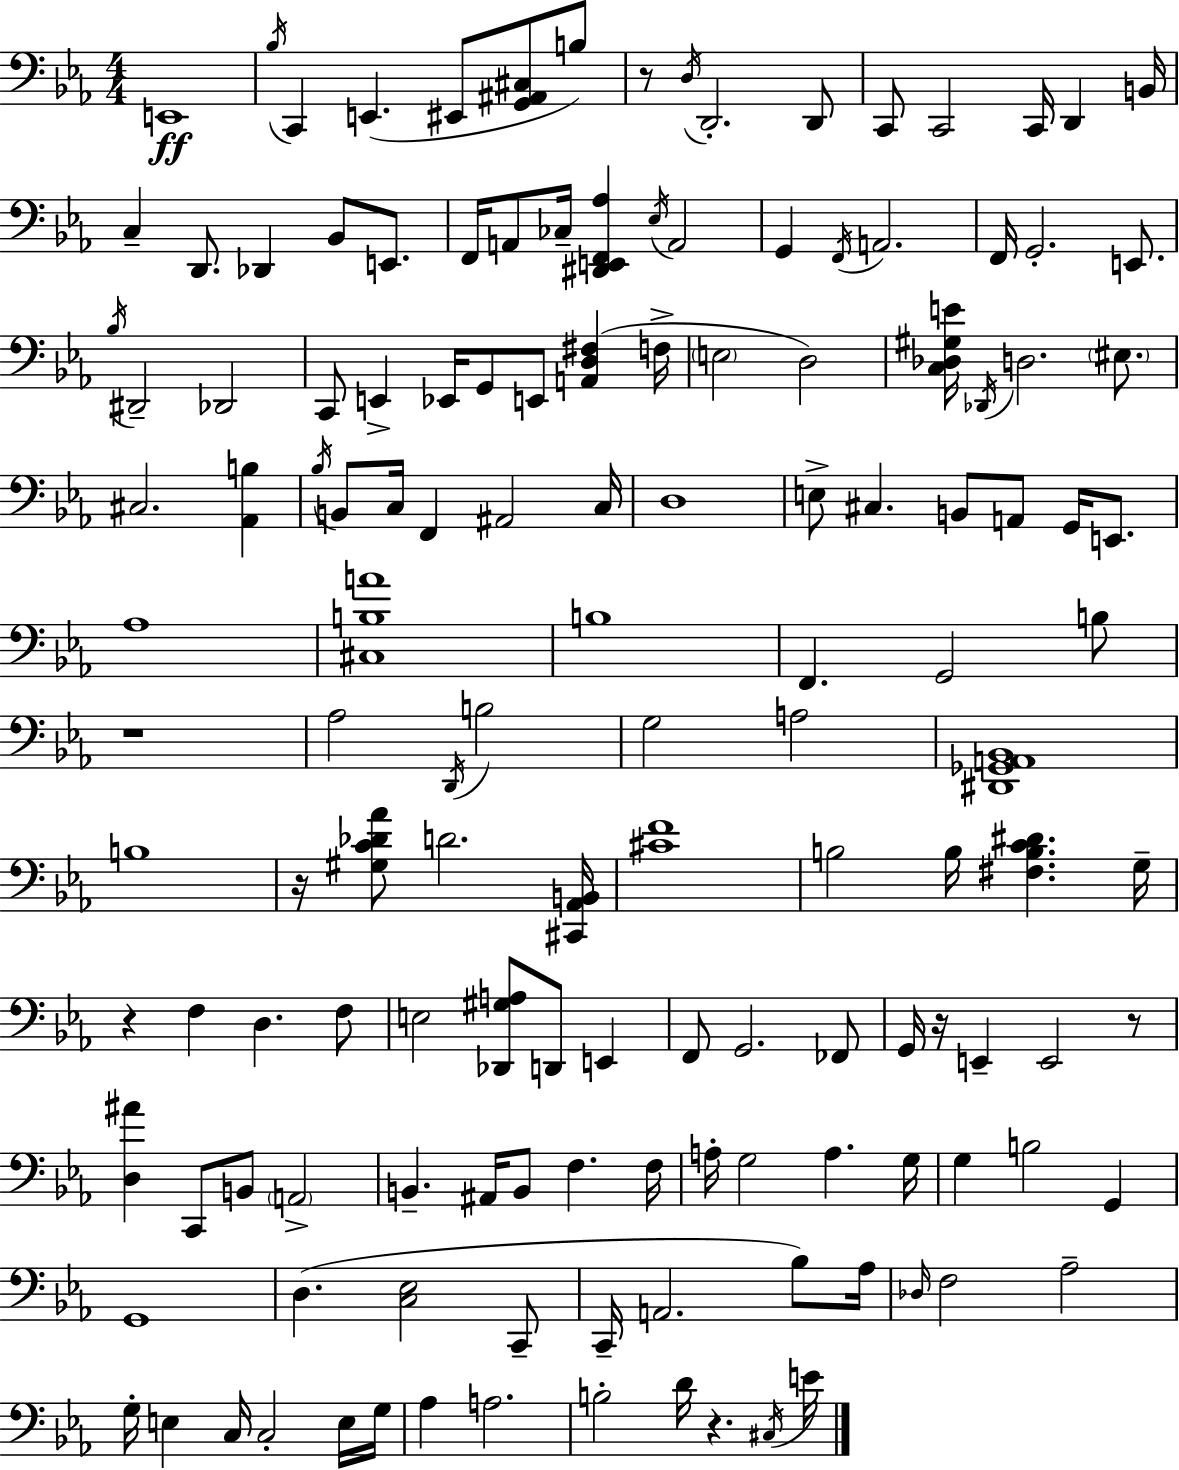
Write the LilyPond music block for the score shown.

{
  \clef bass
  \numericTimeSignature
  \time 4/4
  \key ees \major
  e,1\ff | \acciaccatura { bes16 } c,4 e,4.( eis,8 <g, ais, cis>8 b8) | r8 \acciaccatura { d16 } d,2.-. d,8 | c,8 c,2 c,16 d,4 b,16 | \break c4-- d,8. des,4 bes,8 e,8. | f,16 a,8 ces16-- <dis, e, f, aes>4 \acciaccatura { ees16 } a,2 | g,4 \acciaccatura { f,16 } a,2. | f,16 g,2.-. e,8. | \break \acciaccatura { bes16 } dis,2-- des,2 | c,8 e,4-> ees,16 g,8 e,8 <a, d fis>4( f16-> | \parenthesize e2 d2) | <c des gis e'>16 \acciaccatura { des,16 } d2. \parenthesize eis8. | \break cis2. <aes, b>4 | \acciaccatura { bes16 } b,8 c16 f,4 ais,2 c16 | d1 | e8-> cis4. b,8 a,8 g,16 e,8. | \break aes1 | <cis b a'>1 | b1 | f,4. g,2 b8 | \break r1 | aes2 \acciaccatura { d,16 } b2 | g2 a2 | <dis, ges, a, bes,>1 | \break b1 | r16 <gis c' des' aes'>8 d'2. <cis, aes, b,>16 | <cis' f'>1 | b2 b16 <fis b c' dis'>4. g16-- | \break r4 f4 d4. f8 | e2 <des, gis a>8 d,8 e,4 | f,8 g,2. fes,8 | g,16 r16 e,4-- e,2 r8 | \break <d ais'>4 c,8 b,8 \parenthesize a,2-> | b,4.-- ais,16 b,8 f4. f16 | a16-. g2 a4. g16 | g4 b2 g,4 | \break g,1 | d4.( <c ees>2 c,8-- | c,16-- a,2. bes8) aes16 | \grace { des16 } f2 aes2-- | \break g16-. e4 c16 c2-. e16 g16 | aes4 a2. | b2-. d'16 r4. \acciaccatura { cis16 } e'16 | \bar "|."
}